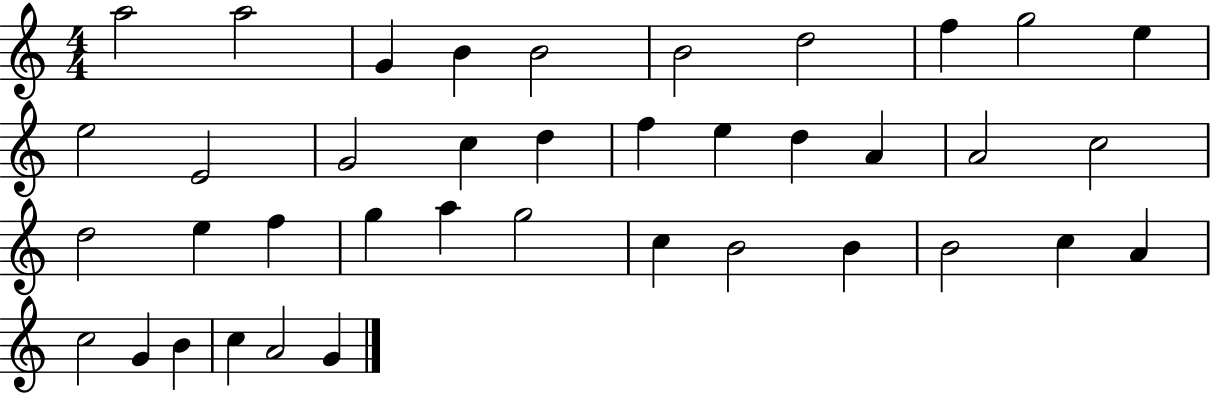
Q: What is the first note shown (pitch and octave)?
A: A5